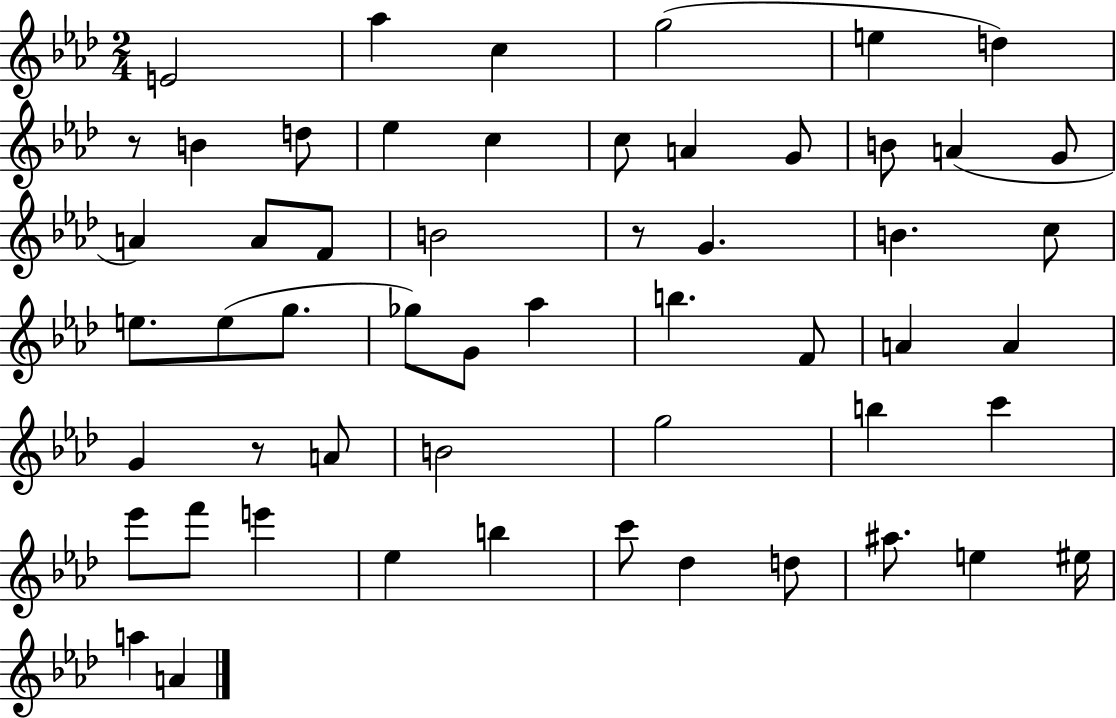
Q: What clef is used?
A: treble